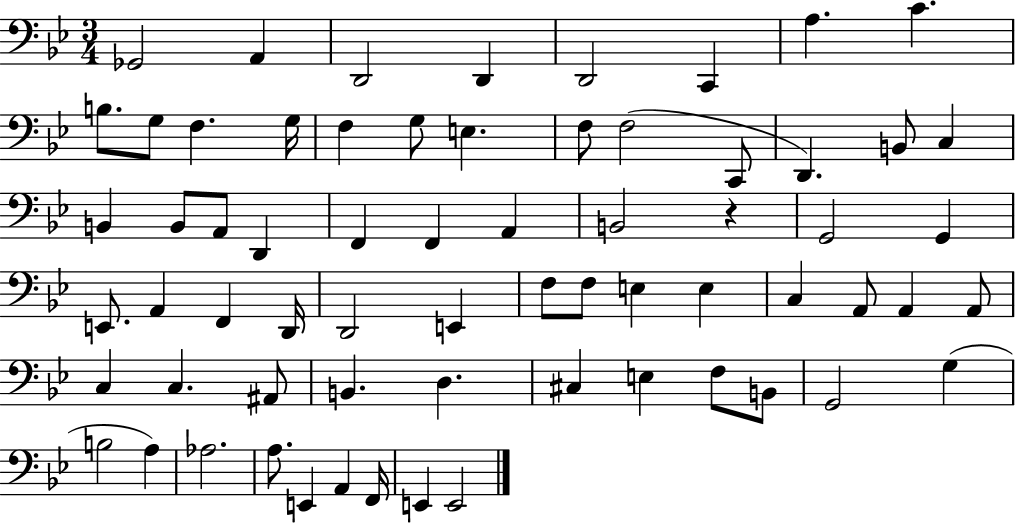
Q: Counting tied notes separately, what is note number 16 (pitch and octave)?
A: F3